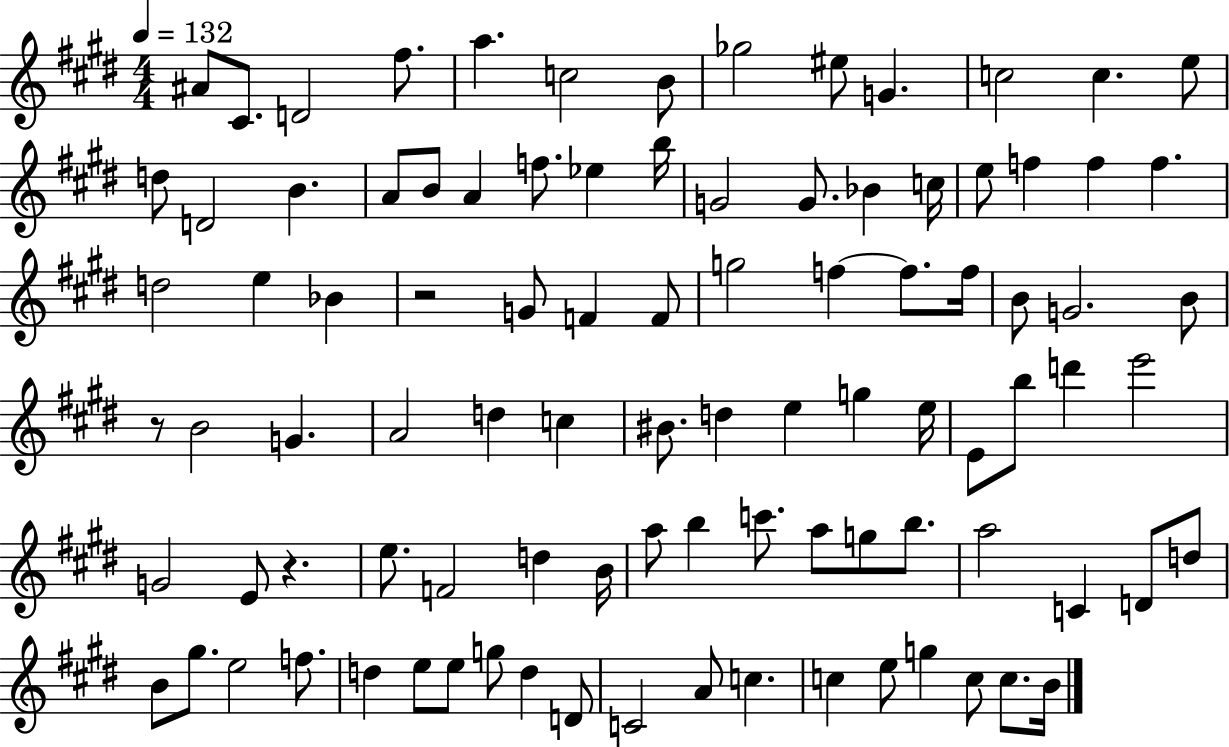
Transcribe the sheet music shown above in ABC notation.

X:1
T:
M:4/4
L:1/8
Q:1/4=132
K:E
^A C3/2 =D4 f3/2 | a3 =c4 B | _g4 ^e =G3 | =c4 =c3 e |
=d =D4 B3 | A B A2 =f3/2 _e2 b/2 | =G4 =G3/2 _B2 =c/2 | e =f2 =f2 =f3 |
=d4 e2 _B2 | z4 =G =F2 =F | =g4 =f2- =f3/2 =f/2 | B =G6 B |
z B4 =G3 | A4 =d2 =c2 | ^B3/2 =d2 e2 =g2 e/2 | E b =d'2 e'4 |
=G4 E z3 | e3/2 =F4 =d2 B/2 | a b2 =c'3/2 a =g b3/2 | a4 =C2 =D =d |
B g3/2 e4 =f3/2 | =d2 e e =g =d2 =D | =C4 A =c3 | =c2 e =g2 =c =c3/2 B/2 |]